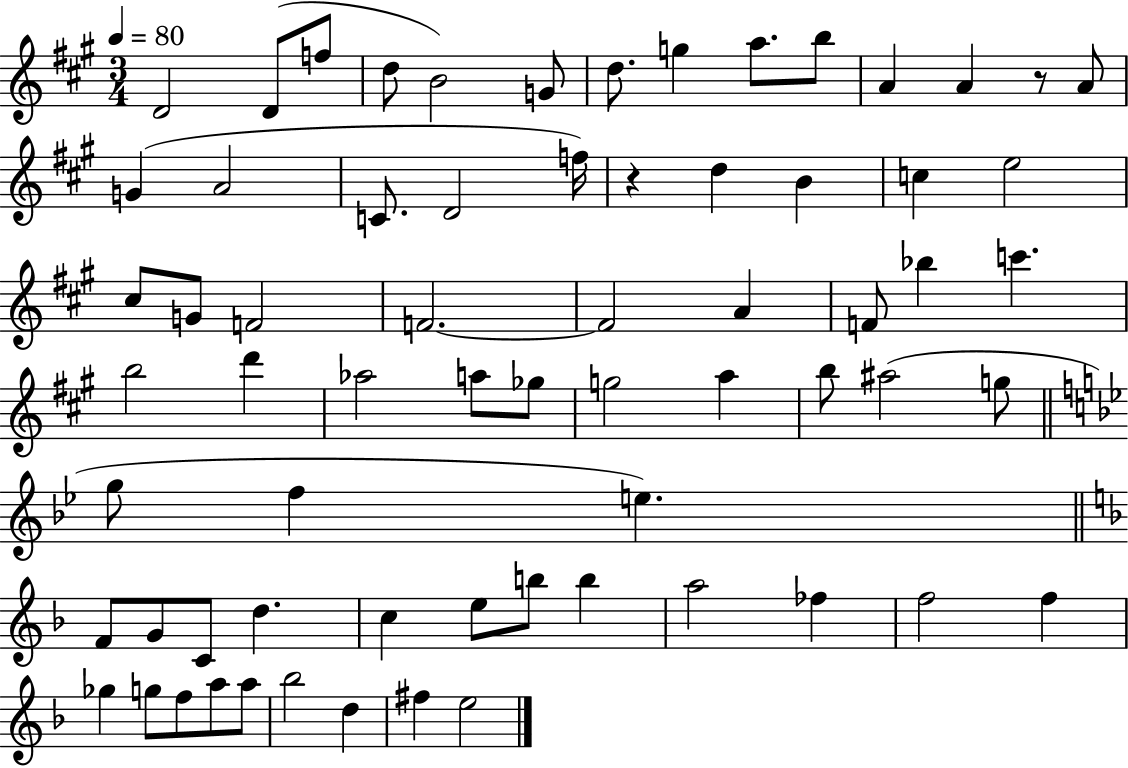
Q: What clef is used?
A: treble